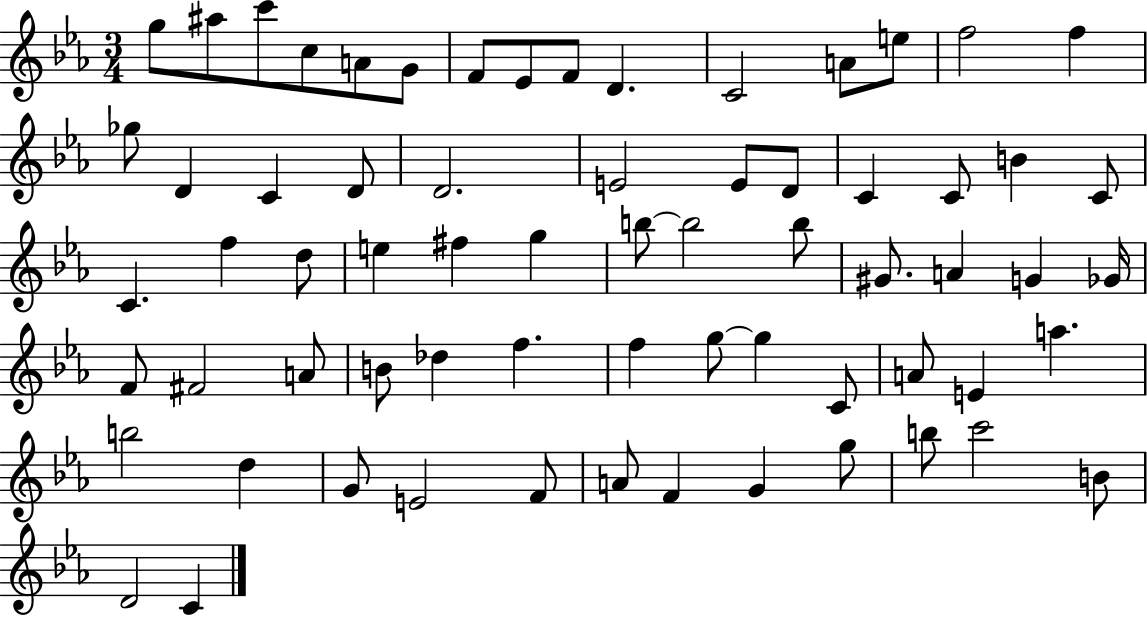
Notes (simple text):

G5/e A#5/e C6/e C5/e A4/e G4/e F4/e Eb4/e F4/e D4/q. C4/h A4/e E5/e F5/h F5/q Gb5/e D4/q C4/q D4/e D4/h. E4/h E4/e D4/e C4/q C4/e B4/q C4/e C4/q. F5/q D5/e E5/q F#5/q G5/q B5/e B5/h B5/e G#4/e. A4/q G4/q Gb4/s F4/e F#4/h A4/e B4/e Db5/q F5/q. F5/q G5/e G5/q C4/e A4/e E4/q A5/q. B5/h D5/q G4/e E4/h F4/e A4/e F4/q G4/q G5/e B5/e C6/h B4/e D4/h C4/q